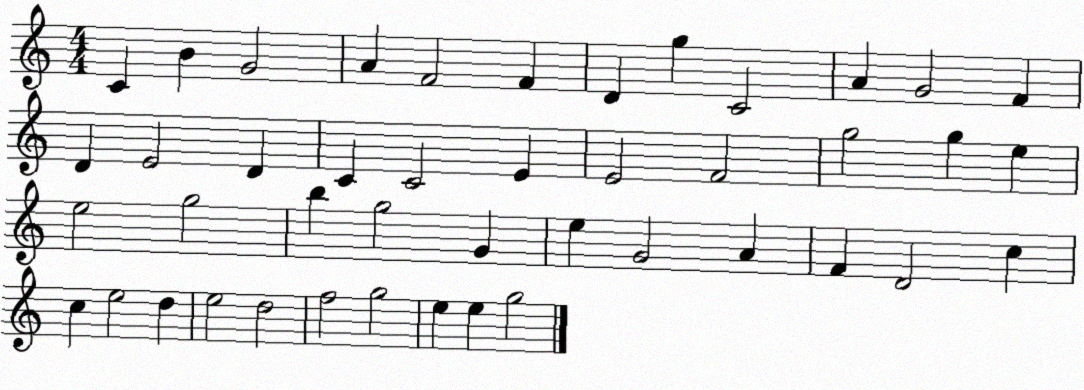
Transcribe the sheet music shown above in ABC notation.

X:1
T:
M:4/4
L:1/8
K:C
C2 B2 G4 | A2 F4 F2 | D2 g2 C4 | A2 G4 F2 |
D2 E4 D2 | C2 C4 E2 | E4 F4 | g4 g2 e2 |
e4 g4 | b2 g4 G2 | e2 G4 A2 | F2 D4 c2 |
c2 e4 d2 | e4 d4 | f4 g4 | e2 e2 g4 |]